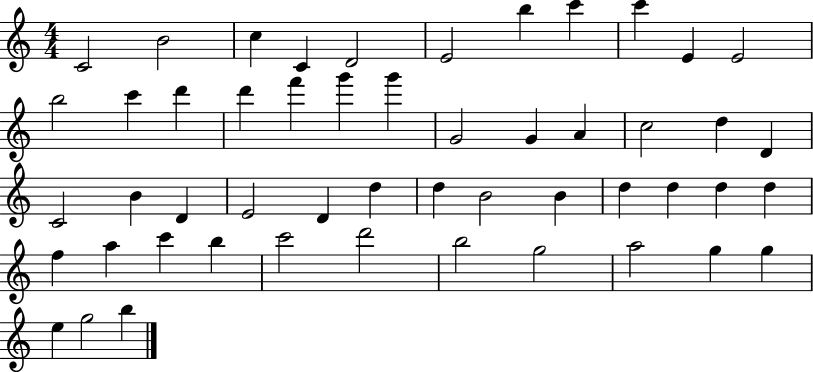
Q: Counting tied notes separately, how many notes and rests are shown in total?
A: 51